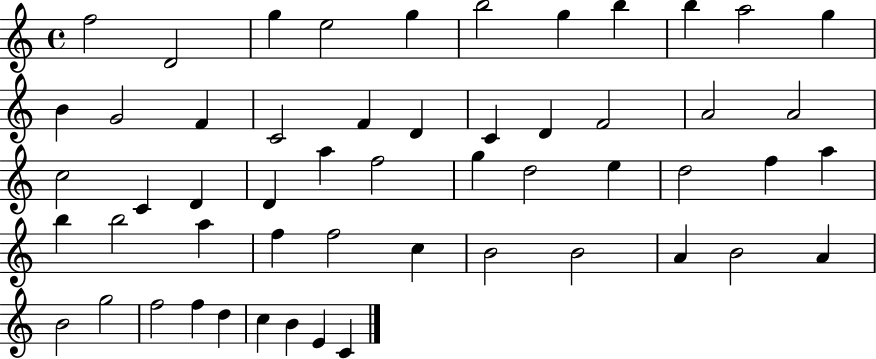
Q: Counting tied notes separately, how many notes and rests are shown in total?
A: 54